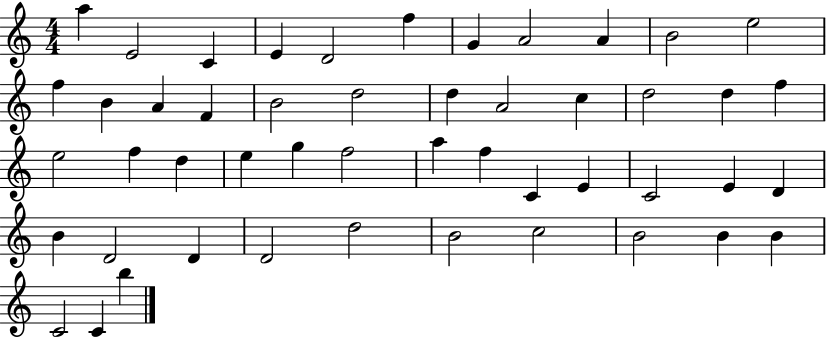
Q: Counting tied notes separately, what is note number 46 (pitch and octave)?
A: B4